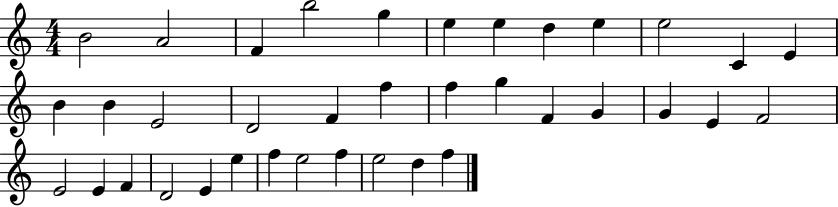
X:1
T:
M:4/4
L:1/8
K:C
B4 A4 | F2 b4 g2 | e2 e2 d2 e2 | e4 C2 E2 |
B2 B2 E4 | D4 F2 f2 | f2 g2 F2 G2 | G2 E2 F4 |
E4 E2 F2 | D4 E2 e2 | f2 e4 f2 | e4 d2 f2 |]